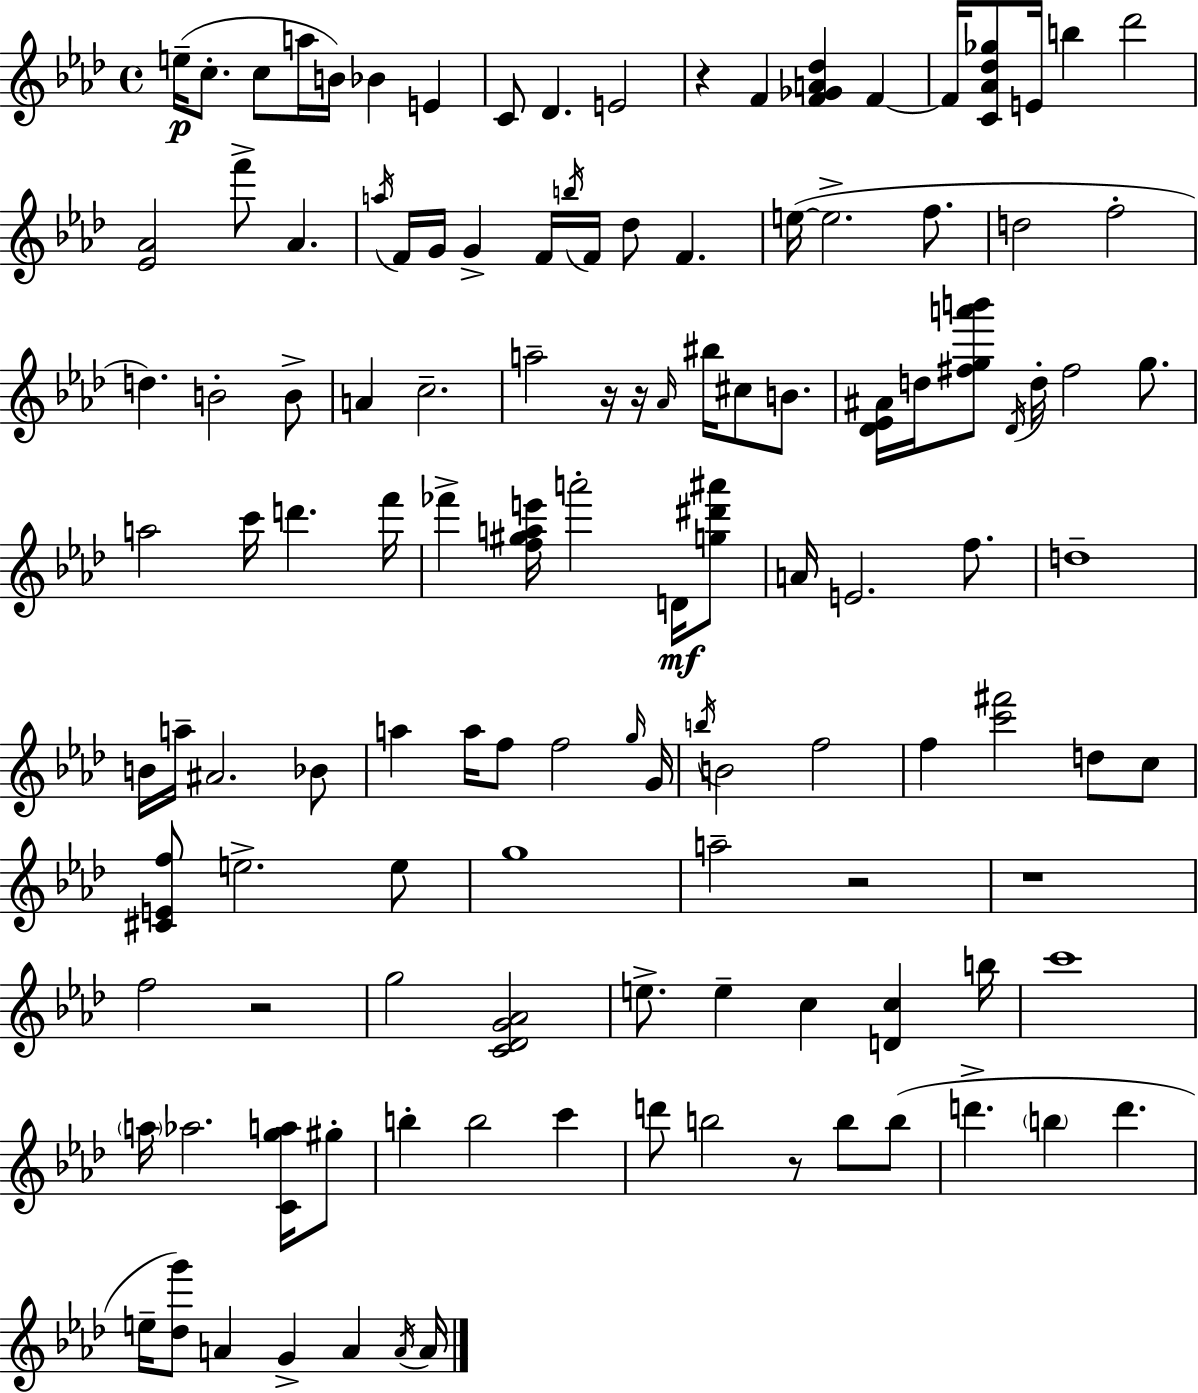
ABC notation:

X:1
T:
M:C
L:1/8
K:Ab
(!p!!tenuto!=e/2 .c3/2 c =a/2 =B/2) _B2 =E2 | C D3 =E4 | z2 F2 [F_G=Ad]2 F2- | F/2 [CAd_g] =E/2 =b2 d'4 |
[EA]4 !accent!f' A3 | {/=a/2} F/2 G/2 !accent!G2 F/2 {/=b/2} F/2 d F3 | (=e/2- !accent!=e6 f3/2 | =d4 .f4 |
=d3) .=B4 !accent!=B | =A2 !tenuto!c6 | !tenuto!=a4 z/2 z/2 {_A/2} ^b/2 ^c =B3/2 | [DE^A]/2 =d/2 [^fg=a'=b'] {/_D/2} .=d/2 ^f4 g3/2 |
=a4 c'/2 =d'3 f'/2 | !accent!_f'2 [=f^g=a=e']/2 .=a'4 !mf!=D/2 [=g^d'^a'] | =A/2 =E6 f3/2 | !tenuto!=d8 |
=B/2 !tenuto!=a/2 ^A6 _B | =a2 =a/2 f f4 {g/2} G/2 | {/=b/2} =B4 f4 | f2 [c'^f']4 =d c |
[^C=Ef] !accent!=e6 =e | g8 | !tenuto!=a4 z4 | z8 |
f4 z4 | g4 [CDGA]4 | !accent!=e3/2 !tenuto!=e2 c2 [=Dc]2 =b/2 | c'8 |
=a/2 _a6 [Cg=a]/2 .^g | .=b2 =b4 c'2 | =d' =b4 z =b (=b | !accent!=d'3 =b2 =d'3 |
!tenuto!=e/2 [dg']) =A2 !accent!G2 =A2 {/=A/2} =A/2 |]